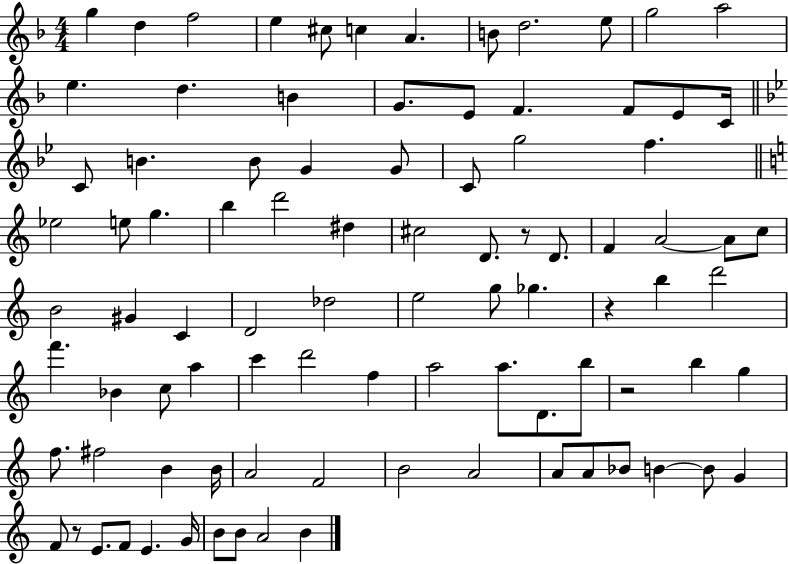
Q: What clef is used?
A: treble